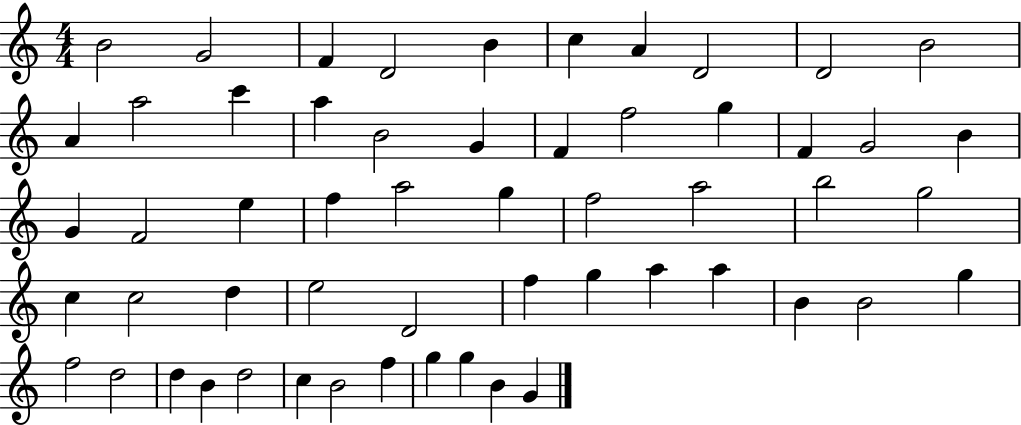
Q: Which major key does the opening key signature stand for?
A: C major